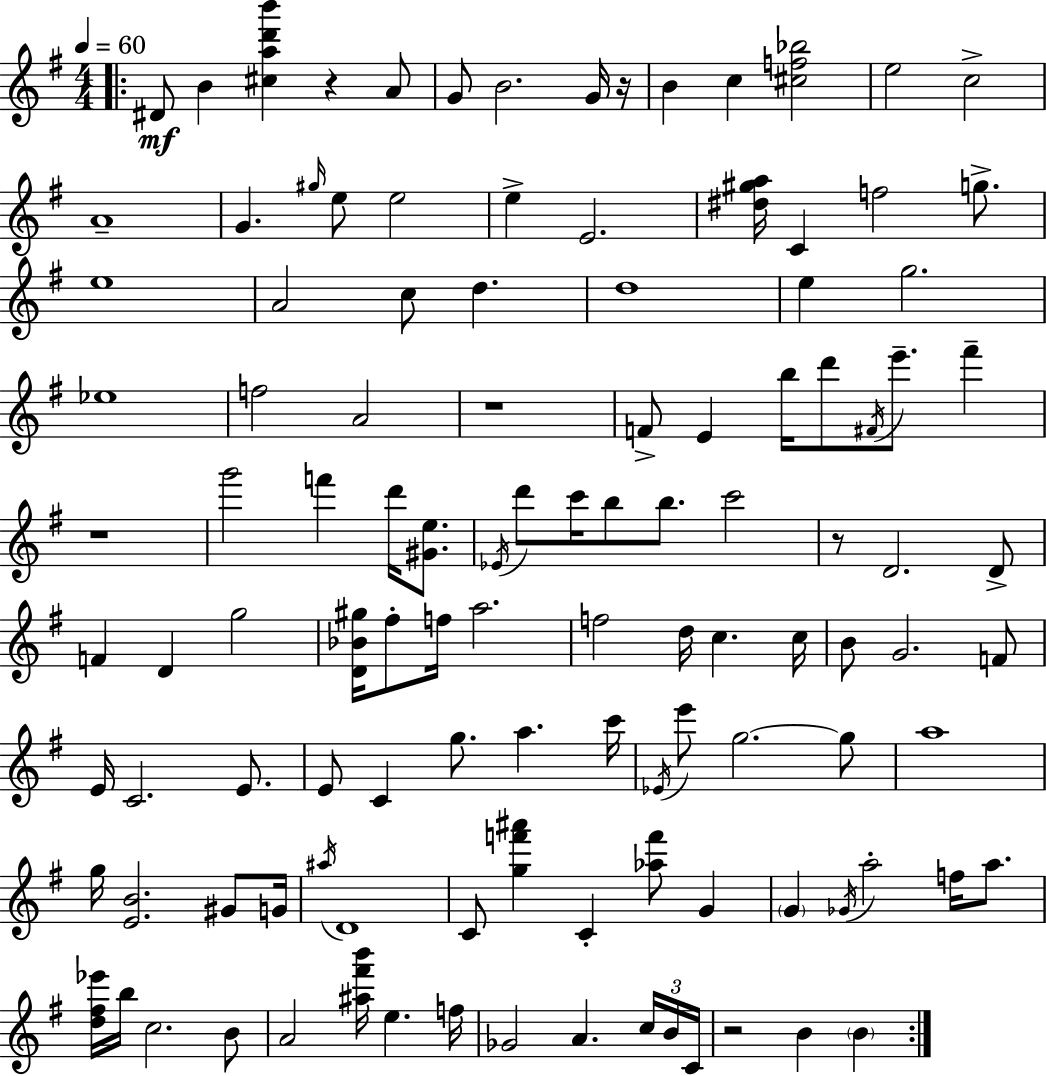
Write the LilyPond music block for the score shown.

{
  \clef treble
  \numericTimeSignature
  \time 4/4
  \key g \major
  \tempo 4 = 60
  \repeat volta 2 { \bar ".|:" dis'8\mf b'4 <cis'' a'' d''' b'''>4 r4 a'8 | g'8 b'2. g'16 r16 | b'4 c''4 <cis'' f'' bes''>2 | e''2 c''2-> | \break a'1-- | g'4. \grace { gis''16 } e''8 e''2 | e''4-> e'2. | <dis'' gis'' a''>16 c'4 f''2 g''8.-> | \break e''1 | a'2 c''8 d''4. | d''1 | e''4 g''2. | \break ees''1 | f''2 a'2 | r1 | f'8-> e'4 b''16 d'''8 \acciaccatura { fis'16 } e'''8.-- fis'''4-- | \break r1 | g'''2 f'''4 d'''16 <gis' e''>8. | \acciaccatura { ees'16 } d'''8 c'''16 b''8 b''8. c'''2 | r8 d'2. d'8-> | \break f'4 d'4 g''2 | <d' bes' gis''>16 fis''8-. f''16 a''2. | f''2 d''16 c''4. c''16 | b'8 g'2. f'8 | \break e'16 c'2. e'8. | e'8 c'4 g''8. a''4. c'''16 | \acciaccatura { ees'16 } e'''8 g''2.~ g''8 | a''1 | \break g''16 <e' b'>2. gis'8 g'16 | \acciaccatura { ais''16 } d'1 | c'8 <g'' f''' ais'''>4 c'4-. <aes'' f'''>8 g'4 | \parenthesize g'4 \acciaccatura { ges'16 } a''2-. f''16 a''8. | \break <d'' fis'' ees'''>16 b''16 c''2. b'8 | a'2 <ais'' fis''' b'''>16 e''4. f''16 | ges'2 a'4. \tuplet 3/2 { c''16 b'16 c'16 } | r2 b'4 \parenthesize b'4 | \break }
}